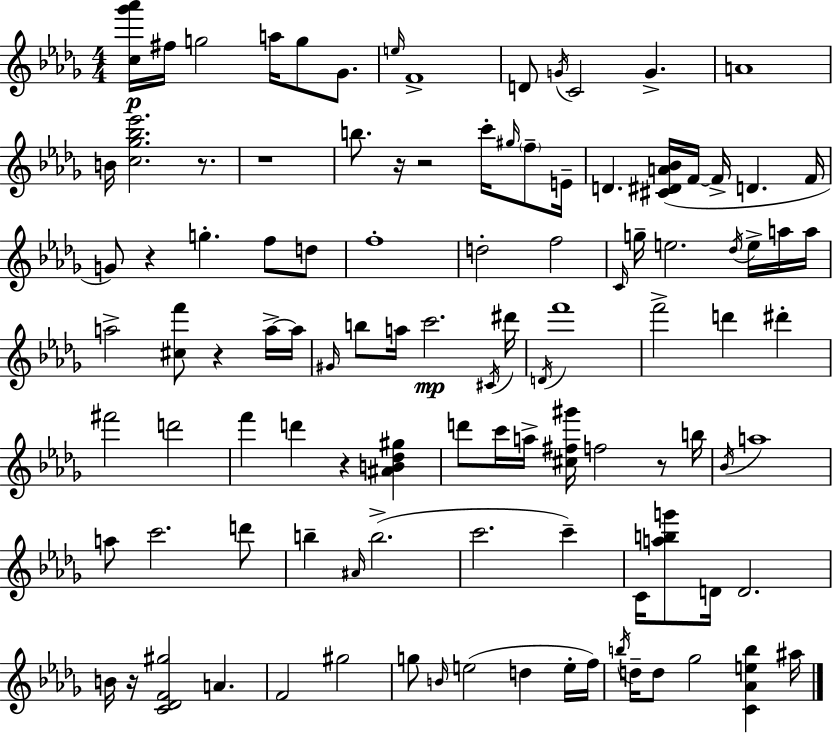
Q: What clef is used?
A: treble